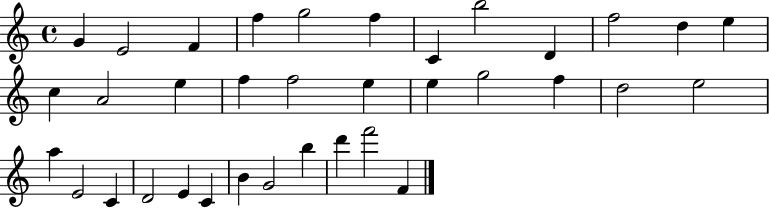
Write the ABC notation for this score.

X:1
T:
M:C
L:1/8
K:C
G2 E4 F2 | f2 g4 f2 | C2 b4 D2 | f4 d2 e2 |
c2 A4 e2 | f2 f4 e2 | e2 g4 f2 | d4 e4 |
a2 E4 C2 | D4 E2 C2 | B2 G4 b2 | d'2 f'4 F2 |]